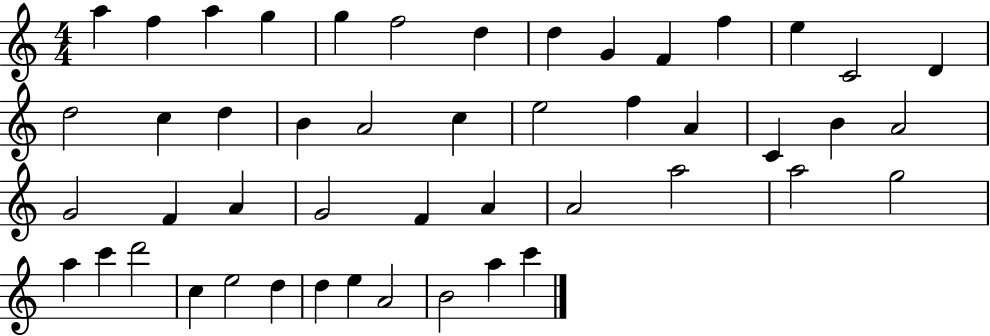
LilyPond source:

{
  \clef treble
  \numericTimeSignature
  \time 4/4
  \key c \major
  a''4 f''4 a''4 g''4 | g''4 f''2 d''4 | d''4 g'4 f'4 f''4 | e''4 c'2 d'4 | \break d''2 c''4 d''4 | b'4 a'2 c''4 | e''2 f''4 a'4 | c'4 b'4 a'2 | \break g'2 f'4 a'4 | g'2 f'4 a'4 | a'2 a''2 | a''2 g''2 | \break a''4 c'''4 d'''2 | c''4 e''2 d''4 | d''4 e''4 a'2 | b'2 a''4 c'''4 | \break \bar "|."
}